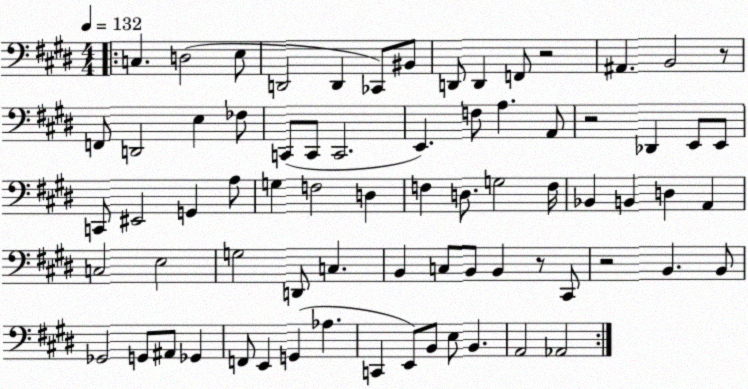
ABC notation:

X:1
T:
M:4/4
L:1/8
Q:1/4=132
K:E clef=bass
|: =C,3 (=D,4 E, | =D,,4 =D,,2 _C,,) ^B,, | =D,, =D,,2 =F,, z4 | ^A,,3 B,,4 z |
=F,, =D,,4 E,2 _F, | (=C,, =C,, =C,,6 | E,,3) =F, A,3 A,, | z4 _D,,2 E,, E,, |
=C,, ^E,,4 =G,,2 A, | =G,2 =F,4 =D,2 | =F,2 =D,3/2 =G,4 =F,/2 | _B,,2 =B,,2 =D,2 A,,2 |
=C,4 E,4 | =G,4 =D,, =C,3 | B,,2 =C, B,, B,,2 z ^C,, | z4 B,,3 B,, |
_G,,4 =G,, ^A,, _G,,2 | =F,, E,,2 (=G,,2 _A,3 | =C,,2 E,,) B,, E, B,,3 | A,,4 _A,,4 :|